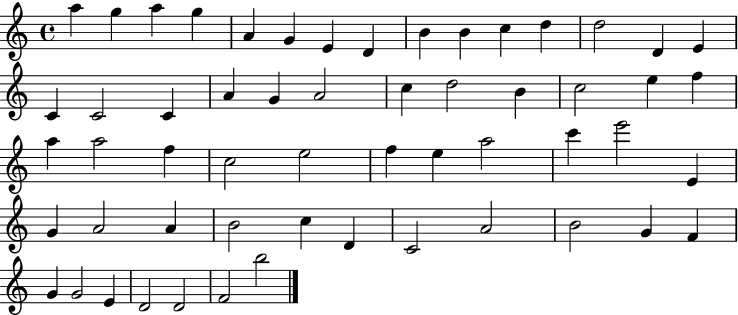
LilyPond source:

{
  \clef treble
  \time 4/4
  \defaultTimeSignature
  \key c \major
  a''4 g''4 a''4 g''4 | a'4 g'4 e'4 d'4 | b'4 b'4 c''4 d''4 | d''2 d'4 e'4 | \break c'4 c'2 c'4 | a'4 g'4 a'2 | c''4 d''2 b'4 | c''2 e''4 f''4 | \break a''4 a''2 f''4 | c''2 e''2 | f''4 e''4 a''2 | c'''4 e'''2 e'4 | \break g'4 a'2 a'4 | b'2 c''4 d'4 | c'2 a'2 | b'2 g'4 f'4 | \break g'4 g'2 e'4 | d'2 d'2 | f'2 b''2 | \bar "|."
}